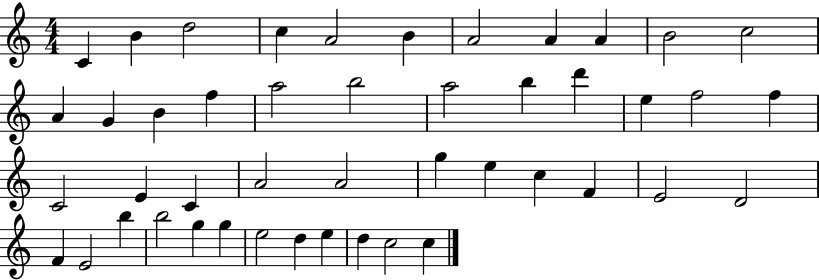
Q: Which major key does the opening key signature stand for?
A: C major